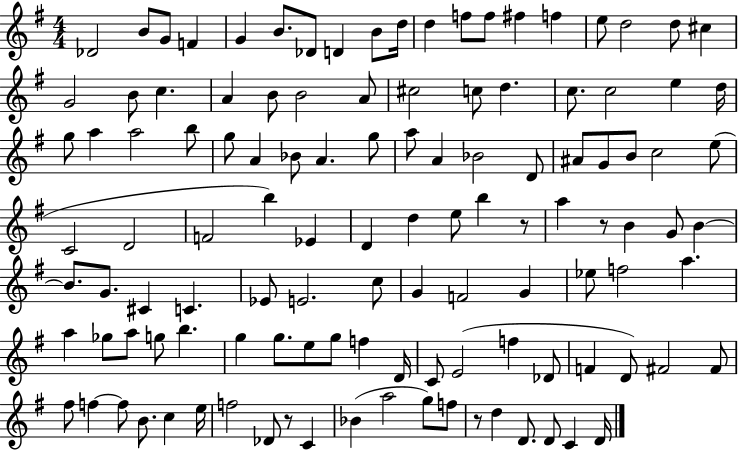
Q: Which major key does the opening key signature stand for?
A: G major